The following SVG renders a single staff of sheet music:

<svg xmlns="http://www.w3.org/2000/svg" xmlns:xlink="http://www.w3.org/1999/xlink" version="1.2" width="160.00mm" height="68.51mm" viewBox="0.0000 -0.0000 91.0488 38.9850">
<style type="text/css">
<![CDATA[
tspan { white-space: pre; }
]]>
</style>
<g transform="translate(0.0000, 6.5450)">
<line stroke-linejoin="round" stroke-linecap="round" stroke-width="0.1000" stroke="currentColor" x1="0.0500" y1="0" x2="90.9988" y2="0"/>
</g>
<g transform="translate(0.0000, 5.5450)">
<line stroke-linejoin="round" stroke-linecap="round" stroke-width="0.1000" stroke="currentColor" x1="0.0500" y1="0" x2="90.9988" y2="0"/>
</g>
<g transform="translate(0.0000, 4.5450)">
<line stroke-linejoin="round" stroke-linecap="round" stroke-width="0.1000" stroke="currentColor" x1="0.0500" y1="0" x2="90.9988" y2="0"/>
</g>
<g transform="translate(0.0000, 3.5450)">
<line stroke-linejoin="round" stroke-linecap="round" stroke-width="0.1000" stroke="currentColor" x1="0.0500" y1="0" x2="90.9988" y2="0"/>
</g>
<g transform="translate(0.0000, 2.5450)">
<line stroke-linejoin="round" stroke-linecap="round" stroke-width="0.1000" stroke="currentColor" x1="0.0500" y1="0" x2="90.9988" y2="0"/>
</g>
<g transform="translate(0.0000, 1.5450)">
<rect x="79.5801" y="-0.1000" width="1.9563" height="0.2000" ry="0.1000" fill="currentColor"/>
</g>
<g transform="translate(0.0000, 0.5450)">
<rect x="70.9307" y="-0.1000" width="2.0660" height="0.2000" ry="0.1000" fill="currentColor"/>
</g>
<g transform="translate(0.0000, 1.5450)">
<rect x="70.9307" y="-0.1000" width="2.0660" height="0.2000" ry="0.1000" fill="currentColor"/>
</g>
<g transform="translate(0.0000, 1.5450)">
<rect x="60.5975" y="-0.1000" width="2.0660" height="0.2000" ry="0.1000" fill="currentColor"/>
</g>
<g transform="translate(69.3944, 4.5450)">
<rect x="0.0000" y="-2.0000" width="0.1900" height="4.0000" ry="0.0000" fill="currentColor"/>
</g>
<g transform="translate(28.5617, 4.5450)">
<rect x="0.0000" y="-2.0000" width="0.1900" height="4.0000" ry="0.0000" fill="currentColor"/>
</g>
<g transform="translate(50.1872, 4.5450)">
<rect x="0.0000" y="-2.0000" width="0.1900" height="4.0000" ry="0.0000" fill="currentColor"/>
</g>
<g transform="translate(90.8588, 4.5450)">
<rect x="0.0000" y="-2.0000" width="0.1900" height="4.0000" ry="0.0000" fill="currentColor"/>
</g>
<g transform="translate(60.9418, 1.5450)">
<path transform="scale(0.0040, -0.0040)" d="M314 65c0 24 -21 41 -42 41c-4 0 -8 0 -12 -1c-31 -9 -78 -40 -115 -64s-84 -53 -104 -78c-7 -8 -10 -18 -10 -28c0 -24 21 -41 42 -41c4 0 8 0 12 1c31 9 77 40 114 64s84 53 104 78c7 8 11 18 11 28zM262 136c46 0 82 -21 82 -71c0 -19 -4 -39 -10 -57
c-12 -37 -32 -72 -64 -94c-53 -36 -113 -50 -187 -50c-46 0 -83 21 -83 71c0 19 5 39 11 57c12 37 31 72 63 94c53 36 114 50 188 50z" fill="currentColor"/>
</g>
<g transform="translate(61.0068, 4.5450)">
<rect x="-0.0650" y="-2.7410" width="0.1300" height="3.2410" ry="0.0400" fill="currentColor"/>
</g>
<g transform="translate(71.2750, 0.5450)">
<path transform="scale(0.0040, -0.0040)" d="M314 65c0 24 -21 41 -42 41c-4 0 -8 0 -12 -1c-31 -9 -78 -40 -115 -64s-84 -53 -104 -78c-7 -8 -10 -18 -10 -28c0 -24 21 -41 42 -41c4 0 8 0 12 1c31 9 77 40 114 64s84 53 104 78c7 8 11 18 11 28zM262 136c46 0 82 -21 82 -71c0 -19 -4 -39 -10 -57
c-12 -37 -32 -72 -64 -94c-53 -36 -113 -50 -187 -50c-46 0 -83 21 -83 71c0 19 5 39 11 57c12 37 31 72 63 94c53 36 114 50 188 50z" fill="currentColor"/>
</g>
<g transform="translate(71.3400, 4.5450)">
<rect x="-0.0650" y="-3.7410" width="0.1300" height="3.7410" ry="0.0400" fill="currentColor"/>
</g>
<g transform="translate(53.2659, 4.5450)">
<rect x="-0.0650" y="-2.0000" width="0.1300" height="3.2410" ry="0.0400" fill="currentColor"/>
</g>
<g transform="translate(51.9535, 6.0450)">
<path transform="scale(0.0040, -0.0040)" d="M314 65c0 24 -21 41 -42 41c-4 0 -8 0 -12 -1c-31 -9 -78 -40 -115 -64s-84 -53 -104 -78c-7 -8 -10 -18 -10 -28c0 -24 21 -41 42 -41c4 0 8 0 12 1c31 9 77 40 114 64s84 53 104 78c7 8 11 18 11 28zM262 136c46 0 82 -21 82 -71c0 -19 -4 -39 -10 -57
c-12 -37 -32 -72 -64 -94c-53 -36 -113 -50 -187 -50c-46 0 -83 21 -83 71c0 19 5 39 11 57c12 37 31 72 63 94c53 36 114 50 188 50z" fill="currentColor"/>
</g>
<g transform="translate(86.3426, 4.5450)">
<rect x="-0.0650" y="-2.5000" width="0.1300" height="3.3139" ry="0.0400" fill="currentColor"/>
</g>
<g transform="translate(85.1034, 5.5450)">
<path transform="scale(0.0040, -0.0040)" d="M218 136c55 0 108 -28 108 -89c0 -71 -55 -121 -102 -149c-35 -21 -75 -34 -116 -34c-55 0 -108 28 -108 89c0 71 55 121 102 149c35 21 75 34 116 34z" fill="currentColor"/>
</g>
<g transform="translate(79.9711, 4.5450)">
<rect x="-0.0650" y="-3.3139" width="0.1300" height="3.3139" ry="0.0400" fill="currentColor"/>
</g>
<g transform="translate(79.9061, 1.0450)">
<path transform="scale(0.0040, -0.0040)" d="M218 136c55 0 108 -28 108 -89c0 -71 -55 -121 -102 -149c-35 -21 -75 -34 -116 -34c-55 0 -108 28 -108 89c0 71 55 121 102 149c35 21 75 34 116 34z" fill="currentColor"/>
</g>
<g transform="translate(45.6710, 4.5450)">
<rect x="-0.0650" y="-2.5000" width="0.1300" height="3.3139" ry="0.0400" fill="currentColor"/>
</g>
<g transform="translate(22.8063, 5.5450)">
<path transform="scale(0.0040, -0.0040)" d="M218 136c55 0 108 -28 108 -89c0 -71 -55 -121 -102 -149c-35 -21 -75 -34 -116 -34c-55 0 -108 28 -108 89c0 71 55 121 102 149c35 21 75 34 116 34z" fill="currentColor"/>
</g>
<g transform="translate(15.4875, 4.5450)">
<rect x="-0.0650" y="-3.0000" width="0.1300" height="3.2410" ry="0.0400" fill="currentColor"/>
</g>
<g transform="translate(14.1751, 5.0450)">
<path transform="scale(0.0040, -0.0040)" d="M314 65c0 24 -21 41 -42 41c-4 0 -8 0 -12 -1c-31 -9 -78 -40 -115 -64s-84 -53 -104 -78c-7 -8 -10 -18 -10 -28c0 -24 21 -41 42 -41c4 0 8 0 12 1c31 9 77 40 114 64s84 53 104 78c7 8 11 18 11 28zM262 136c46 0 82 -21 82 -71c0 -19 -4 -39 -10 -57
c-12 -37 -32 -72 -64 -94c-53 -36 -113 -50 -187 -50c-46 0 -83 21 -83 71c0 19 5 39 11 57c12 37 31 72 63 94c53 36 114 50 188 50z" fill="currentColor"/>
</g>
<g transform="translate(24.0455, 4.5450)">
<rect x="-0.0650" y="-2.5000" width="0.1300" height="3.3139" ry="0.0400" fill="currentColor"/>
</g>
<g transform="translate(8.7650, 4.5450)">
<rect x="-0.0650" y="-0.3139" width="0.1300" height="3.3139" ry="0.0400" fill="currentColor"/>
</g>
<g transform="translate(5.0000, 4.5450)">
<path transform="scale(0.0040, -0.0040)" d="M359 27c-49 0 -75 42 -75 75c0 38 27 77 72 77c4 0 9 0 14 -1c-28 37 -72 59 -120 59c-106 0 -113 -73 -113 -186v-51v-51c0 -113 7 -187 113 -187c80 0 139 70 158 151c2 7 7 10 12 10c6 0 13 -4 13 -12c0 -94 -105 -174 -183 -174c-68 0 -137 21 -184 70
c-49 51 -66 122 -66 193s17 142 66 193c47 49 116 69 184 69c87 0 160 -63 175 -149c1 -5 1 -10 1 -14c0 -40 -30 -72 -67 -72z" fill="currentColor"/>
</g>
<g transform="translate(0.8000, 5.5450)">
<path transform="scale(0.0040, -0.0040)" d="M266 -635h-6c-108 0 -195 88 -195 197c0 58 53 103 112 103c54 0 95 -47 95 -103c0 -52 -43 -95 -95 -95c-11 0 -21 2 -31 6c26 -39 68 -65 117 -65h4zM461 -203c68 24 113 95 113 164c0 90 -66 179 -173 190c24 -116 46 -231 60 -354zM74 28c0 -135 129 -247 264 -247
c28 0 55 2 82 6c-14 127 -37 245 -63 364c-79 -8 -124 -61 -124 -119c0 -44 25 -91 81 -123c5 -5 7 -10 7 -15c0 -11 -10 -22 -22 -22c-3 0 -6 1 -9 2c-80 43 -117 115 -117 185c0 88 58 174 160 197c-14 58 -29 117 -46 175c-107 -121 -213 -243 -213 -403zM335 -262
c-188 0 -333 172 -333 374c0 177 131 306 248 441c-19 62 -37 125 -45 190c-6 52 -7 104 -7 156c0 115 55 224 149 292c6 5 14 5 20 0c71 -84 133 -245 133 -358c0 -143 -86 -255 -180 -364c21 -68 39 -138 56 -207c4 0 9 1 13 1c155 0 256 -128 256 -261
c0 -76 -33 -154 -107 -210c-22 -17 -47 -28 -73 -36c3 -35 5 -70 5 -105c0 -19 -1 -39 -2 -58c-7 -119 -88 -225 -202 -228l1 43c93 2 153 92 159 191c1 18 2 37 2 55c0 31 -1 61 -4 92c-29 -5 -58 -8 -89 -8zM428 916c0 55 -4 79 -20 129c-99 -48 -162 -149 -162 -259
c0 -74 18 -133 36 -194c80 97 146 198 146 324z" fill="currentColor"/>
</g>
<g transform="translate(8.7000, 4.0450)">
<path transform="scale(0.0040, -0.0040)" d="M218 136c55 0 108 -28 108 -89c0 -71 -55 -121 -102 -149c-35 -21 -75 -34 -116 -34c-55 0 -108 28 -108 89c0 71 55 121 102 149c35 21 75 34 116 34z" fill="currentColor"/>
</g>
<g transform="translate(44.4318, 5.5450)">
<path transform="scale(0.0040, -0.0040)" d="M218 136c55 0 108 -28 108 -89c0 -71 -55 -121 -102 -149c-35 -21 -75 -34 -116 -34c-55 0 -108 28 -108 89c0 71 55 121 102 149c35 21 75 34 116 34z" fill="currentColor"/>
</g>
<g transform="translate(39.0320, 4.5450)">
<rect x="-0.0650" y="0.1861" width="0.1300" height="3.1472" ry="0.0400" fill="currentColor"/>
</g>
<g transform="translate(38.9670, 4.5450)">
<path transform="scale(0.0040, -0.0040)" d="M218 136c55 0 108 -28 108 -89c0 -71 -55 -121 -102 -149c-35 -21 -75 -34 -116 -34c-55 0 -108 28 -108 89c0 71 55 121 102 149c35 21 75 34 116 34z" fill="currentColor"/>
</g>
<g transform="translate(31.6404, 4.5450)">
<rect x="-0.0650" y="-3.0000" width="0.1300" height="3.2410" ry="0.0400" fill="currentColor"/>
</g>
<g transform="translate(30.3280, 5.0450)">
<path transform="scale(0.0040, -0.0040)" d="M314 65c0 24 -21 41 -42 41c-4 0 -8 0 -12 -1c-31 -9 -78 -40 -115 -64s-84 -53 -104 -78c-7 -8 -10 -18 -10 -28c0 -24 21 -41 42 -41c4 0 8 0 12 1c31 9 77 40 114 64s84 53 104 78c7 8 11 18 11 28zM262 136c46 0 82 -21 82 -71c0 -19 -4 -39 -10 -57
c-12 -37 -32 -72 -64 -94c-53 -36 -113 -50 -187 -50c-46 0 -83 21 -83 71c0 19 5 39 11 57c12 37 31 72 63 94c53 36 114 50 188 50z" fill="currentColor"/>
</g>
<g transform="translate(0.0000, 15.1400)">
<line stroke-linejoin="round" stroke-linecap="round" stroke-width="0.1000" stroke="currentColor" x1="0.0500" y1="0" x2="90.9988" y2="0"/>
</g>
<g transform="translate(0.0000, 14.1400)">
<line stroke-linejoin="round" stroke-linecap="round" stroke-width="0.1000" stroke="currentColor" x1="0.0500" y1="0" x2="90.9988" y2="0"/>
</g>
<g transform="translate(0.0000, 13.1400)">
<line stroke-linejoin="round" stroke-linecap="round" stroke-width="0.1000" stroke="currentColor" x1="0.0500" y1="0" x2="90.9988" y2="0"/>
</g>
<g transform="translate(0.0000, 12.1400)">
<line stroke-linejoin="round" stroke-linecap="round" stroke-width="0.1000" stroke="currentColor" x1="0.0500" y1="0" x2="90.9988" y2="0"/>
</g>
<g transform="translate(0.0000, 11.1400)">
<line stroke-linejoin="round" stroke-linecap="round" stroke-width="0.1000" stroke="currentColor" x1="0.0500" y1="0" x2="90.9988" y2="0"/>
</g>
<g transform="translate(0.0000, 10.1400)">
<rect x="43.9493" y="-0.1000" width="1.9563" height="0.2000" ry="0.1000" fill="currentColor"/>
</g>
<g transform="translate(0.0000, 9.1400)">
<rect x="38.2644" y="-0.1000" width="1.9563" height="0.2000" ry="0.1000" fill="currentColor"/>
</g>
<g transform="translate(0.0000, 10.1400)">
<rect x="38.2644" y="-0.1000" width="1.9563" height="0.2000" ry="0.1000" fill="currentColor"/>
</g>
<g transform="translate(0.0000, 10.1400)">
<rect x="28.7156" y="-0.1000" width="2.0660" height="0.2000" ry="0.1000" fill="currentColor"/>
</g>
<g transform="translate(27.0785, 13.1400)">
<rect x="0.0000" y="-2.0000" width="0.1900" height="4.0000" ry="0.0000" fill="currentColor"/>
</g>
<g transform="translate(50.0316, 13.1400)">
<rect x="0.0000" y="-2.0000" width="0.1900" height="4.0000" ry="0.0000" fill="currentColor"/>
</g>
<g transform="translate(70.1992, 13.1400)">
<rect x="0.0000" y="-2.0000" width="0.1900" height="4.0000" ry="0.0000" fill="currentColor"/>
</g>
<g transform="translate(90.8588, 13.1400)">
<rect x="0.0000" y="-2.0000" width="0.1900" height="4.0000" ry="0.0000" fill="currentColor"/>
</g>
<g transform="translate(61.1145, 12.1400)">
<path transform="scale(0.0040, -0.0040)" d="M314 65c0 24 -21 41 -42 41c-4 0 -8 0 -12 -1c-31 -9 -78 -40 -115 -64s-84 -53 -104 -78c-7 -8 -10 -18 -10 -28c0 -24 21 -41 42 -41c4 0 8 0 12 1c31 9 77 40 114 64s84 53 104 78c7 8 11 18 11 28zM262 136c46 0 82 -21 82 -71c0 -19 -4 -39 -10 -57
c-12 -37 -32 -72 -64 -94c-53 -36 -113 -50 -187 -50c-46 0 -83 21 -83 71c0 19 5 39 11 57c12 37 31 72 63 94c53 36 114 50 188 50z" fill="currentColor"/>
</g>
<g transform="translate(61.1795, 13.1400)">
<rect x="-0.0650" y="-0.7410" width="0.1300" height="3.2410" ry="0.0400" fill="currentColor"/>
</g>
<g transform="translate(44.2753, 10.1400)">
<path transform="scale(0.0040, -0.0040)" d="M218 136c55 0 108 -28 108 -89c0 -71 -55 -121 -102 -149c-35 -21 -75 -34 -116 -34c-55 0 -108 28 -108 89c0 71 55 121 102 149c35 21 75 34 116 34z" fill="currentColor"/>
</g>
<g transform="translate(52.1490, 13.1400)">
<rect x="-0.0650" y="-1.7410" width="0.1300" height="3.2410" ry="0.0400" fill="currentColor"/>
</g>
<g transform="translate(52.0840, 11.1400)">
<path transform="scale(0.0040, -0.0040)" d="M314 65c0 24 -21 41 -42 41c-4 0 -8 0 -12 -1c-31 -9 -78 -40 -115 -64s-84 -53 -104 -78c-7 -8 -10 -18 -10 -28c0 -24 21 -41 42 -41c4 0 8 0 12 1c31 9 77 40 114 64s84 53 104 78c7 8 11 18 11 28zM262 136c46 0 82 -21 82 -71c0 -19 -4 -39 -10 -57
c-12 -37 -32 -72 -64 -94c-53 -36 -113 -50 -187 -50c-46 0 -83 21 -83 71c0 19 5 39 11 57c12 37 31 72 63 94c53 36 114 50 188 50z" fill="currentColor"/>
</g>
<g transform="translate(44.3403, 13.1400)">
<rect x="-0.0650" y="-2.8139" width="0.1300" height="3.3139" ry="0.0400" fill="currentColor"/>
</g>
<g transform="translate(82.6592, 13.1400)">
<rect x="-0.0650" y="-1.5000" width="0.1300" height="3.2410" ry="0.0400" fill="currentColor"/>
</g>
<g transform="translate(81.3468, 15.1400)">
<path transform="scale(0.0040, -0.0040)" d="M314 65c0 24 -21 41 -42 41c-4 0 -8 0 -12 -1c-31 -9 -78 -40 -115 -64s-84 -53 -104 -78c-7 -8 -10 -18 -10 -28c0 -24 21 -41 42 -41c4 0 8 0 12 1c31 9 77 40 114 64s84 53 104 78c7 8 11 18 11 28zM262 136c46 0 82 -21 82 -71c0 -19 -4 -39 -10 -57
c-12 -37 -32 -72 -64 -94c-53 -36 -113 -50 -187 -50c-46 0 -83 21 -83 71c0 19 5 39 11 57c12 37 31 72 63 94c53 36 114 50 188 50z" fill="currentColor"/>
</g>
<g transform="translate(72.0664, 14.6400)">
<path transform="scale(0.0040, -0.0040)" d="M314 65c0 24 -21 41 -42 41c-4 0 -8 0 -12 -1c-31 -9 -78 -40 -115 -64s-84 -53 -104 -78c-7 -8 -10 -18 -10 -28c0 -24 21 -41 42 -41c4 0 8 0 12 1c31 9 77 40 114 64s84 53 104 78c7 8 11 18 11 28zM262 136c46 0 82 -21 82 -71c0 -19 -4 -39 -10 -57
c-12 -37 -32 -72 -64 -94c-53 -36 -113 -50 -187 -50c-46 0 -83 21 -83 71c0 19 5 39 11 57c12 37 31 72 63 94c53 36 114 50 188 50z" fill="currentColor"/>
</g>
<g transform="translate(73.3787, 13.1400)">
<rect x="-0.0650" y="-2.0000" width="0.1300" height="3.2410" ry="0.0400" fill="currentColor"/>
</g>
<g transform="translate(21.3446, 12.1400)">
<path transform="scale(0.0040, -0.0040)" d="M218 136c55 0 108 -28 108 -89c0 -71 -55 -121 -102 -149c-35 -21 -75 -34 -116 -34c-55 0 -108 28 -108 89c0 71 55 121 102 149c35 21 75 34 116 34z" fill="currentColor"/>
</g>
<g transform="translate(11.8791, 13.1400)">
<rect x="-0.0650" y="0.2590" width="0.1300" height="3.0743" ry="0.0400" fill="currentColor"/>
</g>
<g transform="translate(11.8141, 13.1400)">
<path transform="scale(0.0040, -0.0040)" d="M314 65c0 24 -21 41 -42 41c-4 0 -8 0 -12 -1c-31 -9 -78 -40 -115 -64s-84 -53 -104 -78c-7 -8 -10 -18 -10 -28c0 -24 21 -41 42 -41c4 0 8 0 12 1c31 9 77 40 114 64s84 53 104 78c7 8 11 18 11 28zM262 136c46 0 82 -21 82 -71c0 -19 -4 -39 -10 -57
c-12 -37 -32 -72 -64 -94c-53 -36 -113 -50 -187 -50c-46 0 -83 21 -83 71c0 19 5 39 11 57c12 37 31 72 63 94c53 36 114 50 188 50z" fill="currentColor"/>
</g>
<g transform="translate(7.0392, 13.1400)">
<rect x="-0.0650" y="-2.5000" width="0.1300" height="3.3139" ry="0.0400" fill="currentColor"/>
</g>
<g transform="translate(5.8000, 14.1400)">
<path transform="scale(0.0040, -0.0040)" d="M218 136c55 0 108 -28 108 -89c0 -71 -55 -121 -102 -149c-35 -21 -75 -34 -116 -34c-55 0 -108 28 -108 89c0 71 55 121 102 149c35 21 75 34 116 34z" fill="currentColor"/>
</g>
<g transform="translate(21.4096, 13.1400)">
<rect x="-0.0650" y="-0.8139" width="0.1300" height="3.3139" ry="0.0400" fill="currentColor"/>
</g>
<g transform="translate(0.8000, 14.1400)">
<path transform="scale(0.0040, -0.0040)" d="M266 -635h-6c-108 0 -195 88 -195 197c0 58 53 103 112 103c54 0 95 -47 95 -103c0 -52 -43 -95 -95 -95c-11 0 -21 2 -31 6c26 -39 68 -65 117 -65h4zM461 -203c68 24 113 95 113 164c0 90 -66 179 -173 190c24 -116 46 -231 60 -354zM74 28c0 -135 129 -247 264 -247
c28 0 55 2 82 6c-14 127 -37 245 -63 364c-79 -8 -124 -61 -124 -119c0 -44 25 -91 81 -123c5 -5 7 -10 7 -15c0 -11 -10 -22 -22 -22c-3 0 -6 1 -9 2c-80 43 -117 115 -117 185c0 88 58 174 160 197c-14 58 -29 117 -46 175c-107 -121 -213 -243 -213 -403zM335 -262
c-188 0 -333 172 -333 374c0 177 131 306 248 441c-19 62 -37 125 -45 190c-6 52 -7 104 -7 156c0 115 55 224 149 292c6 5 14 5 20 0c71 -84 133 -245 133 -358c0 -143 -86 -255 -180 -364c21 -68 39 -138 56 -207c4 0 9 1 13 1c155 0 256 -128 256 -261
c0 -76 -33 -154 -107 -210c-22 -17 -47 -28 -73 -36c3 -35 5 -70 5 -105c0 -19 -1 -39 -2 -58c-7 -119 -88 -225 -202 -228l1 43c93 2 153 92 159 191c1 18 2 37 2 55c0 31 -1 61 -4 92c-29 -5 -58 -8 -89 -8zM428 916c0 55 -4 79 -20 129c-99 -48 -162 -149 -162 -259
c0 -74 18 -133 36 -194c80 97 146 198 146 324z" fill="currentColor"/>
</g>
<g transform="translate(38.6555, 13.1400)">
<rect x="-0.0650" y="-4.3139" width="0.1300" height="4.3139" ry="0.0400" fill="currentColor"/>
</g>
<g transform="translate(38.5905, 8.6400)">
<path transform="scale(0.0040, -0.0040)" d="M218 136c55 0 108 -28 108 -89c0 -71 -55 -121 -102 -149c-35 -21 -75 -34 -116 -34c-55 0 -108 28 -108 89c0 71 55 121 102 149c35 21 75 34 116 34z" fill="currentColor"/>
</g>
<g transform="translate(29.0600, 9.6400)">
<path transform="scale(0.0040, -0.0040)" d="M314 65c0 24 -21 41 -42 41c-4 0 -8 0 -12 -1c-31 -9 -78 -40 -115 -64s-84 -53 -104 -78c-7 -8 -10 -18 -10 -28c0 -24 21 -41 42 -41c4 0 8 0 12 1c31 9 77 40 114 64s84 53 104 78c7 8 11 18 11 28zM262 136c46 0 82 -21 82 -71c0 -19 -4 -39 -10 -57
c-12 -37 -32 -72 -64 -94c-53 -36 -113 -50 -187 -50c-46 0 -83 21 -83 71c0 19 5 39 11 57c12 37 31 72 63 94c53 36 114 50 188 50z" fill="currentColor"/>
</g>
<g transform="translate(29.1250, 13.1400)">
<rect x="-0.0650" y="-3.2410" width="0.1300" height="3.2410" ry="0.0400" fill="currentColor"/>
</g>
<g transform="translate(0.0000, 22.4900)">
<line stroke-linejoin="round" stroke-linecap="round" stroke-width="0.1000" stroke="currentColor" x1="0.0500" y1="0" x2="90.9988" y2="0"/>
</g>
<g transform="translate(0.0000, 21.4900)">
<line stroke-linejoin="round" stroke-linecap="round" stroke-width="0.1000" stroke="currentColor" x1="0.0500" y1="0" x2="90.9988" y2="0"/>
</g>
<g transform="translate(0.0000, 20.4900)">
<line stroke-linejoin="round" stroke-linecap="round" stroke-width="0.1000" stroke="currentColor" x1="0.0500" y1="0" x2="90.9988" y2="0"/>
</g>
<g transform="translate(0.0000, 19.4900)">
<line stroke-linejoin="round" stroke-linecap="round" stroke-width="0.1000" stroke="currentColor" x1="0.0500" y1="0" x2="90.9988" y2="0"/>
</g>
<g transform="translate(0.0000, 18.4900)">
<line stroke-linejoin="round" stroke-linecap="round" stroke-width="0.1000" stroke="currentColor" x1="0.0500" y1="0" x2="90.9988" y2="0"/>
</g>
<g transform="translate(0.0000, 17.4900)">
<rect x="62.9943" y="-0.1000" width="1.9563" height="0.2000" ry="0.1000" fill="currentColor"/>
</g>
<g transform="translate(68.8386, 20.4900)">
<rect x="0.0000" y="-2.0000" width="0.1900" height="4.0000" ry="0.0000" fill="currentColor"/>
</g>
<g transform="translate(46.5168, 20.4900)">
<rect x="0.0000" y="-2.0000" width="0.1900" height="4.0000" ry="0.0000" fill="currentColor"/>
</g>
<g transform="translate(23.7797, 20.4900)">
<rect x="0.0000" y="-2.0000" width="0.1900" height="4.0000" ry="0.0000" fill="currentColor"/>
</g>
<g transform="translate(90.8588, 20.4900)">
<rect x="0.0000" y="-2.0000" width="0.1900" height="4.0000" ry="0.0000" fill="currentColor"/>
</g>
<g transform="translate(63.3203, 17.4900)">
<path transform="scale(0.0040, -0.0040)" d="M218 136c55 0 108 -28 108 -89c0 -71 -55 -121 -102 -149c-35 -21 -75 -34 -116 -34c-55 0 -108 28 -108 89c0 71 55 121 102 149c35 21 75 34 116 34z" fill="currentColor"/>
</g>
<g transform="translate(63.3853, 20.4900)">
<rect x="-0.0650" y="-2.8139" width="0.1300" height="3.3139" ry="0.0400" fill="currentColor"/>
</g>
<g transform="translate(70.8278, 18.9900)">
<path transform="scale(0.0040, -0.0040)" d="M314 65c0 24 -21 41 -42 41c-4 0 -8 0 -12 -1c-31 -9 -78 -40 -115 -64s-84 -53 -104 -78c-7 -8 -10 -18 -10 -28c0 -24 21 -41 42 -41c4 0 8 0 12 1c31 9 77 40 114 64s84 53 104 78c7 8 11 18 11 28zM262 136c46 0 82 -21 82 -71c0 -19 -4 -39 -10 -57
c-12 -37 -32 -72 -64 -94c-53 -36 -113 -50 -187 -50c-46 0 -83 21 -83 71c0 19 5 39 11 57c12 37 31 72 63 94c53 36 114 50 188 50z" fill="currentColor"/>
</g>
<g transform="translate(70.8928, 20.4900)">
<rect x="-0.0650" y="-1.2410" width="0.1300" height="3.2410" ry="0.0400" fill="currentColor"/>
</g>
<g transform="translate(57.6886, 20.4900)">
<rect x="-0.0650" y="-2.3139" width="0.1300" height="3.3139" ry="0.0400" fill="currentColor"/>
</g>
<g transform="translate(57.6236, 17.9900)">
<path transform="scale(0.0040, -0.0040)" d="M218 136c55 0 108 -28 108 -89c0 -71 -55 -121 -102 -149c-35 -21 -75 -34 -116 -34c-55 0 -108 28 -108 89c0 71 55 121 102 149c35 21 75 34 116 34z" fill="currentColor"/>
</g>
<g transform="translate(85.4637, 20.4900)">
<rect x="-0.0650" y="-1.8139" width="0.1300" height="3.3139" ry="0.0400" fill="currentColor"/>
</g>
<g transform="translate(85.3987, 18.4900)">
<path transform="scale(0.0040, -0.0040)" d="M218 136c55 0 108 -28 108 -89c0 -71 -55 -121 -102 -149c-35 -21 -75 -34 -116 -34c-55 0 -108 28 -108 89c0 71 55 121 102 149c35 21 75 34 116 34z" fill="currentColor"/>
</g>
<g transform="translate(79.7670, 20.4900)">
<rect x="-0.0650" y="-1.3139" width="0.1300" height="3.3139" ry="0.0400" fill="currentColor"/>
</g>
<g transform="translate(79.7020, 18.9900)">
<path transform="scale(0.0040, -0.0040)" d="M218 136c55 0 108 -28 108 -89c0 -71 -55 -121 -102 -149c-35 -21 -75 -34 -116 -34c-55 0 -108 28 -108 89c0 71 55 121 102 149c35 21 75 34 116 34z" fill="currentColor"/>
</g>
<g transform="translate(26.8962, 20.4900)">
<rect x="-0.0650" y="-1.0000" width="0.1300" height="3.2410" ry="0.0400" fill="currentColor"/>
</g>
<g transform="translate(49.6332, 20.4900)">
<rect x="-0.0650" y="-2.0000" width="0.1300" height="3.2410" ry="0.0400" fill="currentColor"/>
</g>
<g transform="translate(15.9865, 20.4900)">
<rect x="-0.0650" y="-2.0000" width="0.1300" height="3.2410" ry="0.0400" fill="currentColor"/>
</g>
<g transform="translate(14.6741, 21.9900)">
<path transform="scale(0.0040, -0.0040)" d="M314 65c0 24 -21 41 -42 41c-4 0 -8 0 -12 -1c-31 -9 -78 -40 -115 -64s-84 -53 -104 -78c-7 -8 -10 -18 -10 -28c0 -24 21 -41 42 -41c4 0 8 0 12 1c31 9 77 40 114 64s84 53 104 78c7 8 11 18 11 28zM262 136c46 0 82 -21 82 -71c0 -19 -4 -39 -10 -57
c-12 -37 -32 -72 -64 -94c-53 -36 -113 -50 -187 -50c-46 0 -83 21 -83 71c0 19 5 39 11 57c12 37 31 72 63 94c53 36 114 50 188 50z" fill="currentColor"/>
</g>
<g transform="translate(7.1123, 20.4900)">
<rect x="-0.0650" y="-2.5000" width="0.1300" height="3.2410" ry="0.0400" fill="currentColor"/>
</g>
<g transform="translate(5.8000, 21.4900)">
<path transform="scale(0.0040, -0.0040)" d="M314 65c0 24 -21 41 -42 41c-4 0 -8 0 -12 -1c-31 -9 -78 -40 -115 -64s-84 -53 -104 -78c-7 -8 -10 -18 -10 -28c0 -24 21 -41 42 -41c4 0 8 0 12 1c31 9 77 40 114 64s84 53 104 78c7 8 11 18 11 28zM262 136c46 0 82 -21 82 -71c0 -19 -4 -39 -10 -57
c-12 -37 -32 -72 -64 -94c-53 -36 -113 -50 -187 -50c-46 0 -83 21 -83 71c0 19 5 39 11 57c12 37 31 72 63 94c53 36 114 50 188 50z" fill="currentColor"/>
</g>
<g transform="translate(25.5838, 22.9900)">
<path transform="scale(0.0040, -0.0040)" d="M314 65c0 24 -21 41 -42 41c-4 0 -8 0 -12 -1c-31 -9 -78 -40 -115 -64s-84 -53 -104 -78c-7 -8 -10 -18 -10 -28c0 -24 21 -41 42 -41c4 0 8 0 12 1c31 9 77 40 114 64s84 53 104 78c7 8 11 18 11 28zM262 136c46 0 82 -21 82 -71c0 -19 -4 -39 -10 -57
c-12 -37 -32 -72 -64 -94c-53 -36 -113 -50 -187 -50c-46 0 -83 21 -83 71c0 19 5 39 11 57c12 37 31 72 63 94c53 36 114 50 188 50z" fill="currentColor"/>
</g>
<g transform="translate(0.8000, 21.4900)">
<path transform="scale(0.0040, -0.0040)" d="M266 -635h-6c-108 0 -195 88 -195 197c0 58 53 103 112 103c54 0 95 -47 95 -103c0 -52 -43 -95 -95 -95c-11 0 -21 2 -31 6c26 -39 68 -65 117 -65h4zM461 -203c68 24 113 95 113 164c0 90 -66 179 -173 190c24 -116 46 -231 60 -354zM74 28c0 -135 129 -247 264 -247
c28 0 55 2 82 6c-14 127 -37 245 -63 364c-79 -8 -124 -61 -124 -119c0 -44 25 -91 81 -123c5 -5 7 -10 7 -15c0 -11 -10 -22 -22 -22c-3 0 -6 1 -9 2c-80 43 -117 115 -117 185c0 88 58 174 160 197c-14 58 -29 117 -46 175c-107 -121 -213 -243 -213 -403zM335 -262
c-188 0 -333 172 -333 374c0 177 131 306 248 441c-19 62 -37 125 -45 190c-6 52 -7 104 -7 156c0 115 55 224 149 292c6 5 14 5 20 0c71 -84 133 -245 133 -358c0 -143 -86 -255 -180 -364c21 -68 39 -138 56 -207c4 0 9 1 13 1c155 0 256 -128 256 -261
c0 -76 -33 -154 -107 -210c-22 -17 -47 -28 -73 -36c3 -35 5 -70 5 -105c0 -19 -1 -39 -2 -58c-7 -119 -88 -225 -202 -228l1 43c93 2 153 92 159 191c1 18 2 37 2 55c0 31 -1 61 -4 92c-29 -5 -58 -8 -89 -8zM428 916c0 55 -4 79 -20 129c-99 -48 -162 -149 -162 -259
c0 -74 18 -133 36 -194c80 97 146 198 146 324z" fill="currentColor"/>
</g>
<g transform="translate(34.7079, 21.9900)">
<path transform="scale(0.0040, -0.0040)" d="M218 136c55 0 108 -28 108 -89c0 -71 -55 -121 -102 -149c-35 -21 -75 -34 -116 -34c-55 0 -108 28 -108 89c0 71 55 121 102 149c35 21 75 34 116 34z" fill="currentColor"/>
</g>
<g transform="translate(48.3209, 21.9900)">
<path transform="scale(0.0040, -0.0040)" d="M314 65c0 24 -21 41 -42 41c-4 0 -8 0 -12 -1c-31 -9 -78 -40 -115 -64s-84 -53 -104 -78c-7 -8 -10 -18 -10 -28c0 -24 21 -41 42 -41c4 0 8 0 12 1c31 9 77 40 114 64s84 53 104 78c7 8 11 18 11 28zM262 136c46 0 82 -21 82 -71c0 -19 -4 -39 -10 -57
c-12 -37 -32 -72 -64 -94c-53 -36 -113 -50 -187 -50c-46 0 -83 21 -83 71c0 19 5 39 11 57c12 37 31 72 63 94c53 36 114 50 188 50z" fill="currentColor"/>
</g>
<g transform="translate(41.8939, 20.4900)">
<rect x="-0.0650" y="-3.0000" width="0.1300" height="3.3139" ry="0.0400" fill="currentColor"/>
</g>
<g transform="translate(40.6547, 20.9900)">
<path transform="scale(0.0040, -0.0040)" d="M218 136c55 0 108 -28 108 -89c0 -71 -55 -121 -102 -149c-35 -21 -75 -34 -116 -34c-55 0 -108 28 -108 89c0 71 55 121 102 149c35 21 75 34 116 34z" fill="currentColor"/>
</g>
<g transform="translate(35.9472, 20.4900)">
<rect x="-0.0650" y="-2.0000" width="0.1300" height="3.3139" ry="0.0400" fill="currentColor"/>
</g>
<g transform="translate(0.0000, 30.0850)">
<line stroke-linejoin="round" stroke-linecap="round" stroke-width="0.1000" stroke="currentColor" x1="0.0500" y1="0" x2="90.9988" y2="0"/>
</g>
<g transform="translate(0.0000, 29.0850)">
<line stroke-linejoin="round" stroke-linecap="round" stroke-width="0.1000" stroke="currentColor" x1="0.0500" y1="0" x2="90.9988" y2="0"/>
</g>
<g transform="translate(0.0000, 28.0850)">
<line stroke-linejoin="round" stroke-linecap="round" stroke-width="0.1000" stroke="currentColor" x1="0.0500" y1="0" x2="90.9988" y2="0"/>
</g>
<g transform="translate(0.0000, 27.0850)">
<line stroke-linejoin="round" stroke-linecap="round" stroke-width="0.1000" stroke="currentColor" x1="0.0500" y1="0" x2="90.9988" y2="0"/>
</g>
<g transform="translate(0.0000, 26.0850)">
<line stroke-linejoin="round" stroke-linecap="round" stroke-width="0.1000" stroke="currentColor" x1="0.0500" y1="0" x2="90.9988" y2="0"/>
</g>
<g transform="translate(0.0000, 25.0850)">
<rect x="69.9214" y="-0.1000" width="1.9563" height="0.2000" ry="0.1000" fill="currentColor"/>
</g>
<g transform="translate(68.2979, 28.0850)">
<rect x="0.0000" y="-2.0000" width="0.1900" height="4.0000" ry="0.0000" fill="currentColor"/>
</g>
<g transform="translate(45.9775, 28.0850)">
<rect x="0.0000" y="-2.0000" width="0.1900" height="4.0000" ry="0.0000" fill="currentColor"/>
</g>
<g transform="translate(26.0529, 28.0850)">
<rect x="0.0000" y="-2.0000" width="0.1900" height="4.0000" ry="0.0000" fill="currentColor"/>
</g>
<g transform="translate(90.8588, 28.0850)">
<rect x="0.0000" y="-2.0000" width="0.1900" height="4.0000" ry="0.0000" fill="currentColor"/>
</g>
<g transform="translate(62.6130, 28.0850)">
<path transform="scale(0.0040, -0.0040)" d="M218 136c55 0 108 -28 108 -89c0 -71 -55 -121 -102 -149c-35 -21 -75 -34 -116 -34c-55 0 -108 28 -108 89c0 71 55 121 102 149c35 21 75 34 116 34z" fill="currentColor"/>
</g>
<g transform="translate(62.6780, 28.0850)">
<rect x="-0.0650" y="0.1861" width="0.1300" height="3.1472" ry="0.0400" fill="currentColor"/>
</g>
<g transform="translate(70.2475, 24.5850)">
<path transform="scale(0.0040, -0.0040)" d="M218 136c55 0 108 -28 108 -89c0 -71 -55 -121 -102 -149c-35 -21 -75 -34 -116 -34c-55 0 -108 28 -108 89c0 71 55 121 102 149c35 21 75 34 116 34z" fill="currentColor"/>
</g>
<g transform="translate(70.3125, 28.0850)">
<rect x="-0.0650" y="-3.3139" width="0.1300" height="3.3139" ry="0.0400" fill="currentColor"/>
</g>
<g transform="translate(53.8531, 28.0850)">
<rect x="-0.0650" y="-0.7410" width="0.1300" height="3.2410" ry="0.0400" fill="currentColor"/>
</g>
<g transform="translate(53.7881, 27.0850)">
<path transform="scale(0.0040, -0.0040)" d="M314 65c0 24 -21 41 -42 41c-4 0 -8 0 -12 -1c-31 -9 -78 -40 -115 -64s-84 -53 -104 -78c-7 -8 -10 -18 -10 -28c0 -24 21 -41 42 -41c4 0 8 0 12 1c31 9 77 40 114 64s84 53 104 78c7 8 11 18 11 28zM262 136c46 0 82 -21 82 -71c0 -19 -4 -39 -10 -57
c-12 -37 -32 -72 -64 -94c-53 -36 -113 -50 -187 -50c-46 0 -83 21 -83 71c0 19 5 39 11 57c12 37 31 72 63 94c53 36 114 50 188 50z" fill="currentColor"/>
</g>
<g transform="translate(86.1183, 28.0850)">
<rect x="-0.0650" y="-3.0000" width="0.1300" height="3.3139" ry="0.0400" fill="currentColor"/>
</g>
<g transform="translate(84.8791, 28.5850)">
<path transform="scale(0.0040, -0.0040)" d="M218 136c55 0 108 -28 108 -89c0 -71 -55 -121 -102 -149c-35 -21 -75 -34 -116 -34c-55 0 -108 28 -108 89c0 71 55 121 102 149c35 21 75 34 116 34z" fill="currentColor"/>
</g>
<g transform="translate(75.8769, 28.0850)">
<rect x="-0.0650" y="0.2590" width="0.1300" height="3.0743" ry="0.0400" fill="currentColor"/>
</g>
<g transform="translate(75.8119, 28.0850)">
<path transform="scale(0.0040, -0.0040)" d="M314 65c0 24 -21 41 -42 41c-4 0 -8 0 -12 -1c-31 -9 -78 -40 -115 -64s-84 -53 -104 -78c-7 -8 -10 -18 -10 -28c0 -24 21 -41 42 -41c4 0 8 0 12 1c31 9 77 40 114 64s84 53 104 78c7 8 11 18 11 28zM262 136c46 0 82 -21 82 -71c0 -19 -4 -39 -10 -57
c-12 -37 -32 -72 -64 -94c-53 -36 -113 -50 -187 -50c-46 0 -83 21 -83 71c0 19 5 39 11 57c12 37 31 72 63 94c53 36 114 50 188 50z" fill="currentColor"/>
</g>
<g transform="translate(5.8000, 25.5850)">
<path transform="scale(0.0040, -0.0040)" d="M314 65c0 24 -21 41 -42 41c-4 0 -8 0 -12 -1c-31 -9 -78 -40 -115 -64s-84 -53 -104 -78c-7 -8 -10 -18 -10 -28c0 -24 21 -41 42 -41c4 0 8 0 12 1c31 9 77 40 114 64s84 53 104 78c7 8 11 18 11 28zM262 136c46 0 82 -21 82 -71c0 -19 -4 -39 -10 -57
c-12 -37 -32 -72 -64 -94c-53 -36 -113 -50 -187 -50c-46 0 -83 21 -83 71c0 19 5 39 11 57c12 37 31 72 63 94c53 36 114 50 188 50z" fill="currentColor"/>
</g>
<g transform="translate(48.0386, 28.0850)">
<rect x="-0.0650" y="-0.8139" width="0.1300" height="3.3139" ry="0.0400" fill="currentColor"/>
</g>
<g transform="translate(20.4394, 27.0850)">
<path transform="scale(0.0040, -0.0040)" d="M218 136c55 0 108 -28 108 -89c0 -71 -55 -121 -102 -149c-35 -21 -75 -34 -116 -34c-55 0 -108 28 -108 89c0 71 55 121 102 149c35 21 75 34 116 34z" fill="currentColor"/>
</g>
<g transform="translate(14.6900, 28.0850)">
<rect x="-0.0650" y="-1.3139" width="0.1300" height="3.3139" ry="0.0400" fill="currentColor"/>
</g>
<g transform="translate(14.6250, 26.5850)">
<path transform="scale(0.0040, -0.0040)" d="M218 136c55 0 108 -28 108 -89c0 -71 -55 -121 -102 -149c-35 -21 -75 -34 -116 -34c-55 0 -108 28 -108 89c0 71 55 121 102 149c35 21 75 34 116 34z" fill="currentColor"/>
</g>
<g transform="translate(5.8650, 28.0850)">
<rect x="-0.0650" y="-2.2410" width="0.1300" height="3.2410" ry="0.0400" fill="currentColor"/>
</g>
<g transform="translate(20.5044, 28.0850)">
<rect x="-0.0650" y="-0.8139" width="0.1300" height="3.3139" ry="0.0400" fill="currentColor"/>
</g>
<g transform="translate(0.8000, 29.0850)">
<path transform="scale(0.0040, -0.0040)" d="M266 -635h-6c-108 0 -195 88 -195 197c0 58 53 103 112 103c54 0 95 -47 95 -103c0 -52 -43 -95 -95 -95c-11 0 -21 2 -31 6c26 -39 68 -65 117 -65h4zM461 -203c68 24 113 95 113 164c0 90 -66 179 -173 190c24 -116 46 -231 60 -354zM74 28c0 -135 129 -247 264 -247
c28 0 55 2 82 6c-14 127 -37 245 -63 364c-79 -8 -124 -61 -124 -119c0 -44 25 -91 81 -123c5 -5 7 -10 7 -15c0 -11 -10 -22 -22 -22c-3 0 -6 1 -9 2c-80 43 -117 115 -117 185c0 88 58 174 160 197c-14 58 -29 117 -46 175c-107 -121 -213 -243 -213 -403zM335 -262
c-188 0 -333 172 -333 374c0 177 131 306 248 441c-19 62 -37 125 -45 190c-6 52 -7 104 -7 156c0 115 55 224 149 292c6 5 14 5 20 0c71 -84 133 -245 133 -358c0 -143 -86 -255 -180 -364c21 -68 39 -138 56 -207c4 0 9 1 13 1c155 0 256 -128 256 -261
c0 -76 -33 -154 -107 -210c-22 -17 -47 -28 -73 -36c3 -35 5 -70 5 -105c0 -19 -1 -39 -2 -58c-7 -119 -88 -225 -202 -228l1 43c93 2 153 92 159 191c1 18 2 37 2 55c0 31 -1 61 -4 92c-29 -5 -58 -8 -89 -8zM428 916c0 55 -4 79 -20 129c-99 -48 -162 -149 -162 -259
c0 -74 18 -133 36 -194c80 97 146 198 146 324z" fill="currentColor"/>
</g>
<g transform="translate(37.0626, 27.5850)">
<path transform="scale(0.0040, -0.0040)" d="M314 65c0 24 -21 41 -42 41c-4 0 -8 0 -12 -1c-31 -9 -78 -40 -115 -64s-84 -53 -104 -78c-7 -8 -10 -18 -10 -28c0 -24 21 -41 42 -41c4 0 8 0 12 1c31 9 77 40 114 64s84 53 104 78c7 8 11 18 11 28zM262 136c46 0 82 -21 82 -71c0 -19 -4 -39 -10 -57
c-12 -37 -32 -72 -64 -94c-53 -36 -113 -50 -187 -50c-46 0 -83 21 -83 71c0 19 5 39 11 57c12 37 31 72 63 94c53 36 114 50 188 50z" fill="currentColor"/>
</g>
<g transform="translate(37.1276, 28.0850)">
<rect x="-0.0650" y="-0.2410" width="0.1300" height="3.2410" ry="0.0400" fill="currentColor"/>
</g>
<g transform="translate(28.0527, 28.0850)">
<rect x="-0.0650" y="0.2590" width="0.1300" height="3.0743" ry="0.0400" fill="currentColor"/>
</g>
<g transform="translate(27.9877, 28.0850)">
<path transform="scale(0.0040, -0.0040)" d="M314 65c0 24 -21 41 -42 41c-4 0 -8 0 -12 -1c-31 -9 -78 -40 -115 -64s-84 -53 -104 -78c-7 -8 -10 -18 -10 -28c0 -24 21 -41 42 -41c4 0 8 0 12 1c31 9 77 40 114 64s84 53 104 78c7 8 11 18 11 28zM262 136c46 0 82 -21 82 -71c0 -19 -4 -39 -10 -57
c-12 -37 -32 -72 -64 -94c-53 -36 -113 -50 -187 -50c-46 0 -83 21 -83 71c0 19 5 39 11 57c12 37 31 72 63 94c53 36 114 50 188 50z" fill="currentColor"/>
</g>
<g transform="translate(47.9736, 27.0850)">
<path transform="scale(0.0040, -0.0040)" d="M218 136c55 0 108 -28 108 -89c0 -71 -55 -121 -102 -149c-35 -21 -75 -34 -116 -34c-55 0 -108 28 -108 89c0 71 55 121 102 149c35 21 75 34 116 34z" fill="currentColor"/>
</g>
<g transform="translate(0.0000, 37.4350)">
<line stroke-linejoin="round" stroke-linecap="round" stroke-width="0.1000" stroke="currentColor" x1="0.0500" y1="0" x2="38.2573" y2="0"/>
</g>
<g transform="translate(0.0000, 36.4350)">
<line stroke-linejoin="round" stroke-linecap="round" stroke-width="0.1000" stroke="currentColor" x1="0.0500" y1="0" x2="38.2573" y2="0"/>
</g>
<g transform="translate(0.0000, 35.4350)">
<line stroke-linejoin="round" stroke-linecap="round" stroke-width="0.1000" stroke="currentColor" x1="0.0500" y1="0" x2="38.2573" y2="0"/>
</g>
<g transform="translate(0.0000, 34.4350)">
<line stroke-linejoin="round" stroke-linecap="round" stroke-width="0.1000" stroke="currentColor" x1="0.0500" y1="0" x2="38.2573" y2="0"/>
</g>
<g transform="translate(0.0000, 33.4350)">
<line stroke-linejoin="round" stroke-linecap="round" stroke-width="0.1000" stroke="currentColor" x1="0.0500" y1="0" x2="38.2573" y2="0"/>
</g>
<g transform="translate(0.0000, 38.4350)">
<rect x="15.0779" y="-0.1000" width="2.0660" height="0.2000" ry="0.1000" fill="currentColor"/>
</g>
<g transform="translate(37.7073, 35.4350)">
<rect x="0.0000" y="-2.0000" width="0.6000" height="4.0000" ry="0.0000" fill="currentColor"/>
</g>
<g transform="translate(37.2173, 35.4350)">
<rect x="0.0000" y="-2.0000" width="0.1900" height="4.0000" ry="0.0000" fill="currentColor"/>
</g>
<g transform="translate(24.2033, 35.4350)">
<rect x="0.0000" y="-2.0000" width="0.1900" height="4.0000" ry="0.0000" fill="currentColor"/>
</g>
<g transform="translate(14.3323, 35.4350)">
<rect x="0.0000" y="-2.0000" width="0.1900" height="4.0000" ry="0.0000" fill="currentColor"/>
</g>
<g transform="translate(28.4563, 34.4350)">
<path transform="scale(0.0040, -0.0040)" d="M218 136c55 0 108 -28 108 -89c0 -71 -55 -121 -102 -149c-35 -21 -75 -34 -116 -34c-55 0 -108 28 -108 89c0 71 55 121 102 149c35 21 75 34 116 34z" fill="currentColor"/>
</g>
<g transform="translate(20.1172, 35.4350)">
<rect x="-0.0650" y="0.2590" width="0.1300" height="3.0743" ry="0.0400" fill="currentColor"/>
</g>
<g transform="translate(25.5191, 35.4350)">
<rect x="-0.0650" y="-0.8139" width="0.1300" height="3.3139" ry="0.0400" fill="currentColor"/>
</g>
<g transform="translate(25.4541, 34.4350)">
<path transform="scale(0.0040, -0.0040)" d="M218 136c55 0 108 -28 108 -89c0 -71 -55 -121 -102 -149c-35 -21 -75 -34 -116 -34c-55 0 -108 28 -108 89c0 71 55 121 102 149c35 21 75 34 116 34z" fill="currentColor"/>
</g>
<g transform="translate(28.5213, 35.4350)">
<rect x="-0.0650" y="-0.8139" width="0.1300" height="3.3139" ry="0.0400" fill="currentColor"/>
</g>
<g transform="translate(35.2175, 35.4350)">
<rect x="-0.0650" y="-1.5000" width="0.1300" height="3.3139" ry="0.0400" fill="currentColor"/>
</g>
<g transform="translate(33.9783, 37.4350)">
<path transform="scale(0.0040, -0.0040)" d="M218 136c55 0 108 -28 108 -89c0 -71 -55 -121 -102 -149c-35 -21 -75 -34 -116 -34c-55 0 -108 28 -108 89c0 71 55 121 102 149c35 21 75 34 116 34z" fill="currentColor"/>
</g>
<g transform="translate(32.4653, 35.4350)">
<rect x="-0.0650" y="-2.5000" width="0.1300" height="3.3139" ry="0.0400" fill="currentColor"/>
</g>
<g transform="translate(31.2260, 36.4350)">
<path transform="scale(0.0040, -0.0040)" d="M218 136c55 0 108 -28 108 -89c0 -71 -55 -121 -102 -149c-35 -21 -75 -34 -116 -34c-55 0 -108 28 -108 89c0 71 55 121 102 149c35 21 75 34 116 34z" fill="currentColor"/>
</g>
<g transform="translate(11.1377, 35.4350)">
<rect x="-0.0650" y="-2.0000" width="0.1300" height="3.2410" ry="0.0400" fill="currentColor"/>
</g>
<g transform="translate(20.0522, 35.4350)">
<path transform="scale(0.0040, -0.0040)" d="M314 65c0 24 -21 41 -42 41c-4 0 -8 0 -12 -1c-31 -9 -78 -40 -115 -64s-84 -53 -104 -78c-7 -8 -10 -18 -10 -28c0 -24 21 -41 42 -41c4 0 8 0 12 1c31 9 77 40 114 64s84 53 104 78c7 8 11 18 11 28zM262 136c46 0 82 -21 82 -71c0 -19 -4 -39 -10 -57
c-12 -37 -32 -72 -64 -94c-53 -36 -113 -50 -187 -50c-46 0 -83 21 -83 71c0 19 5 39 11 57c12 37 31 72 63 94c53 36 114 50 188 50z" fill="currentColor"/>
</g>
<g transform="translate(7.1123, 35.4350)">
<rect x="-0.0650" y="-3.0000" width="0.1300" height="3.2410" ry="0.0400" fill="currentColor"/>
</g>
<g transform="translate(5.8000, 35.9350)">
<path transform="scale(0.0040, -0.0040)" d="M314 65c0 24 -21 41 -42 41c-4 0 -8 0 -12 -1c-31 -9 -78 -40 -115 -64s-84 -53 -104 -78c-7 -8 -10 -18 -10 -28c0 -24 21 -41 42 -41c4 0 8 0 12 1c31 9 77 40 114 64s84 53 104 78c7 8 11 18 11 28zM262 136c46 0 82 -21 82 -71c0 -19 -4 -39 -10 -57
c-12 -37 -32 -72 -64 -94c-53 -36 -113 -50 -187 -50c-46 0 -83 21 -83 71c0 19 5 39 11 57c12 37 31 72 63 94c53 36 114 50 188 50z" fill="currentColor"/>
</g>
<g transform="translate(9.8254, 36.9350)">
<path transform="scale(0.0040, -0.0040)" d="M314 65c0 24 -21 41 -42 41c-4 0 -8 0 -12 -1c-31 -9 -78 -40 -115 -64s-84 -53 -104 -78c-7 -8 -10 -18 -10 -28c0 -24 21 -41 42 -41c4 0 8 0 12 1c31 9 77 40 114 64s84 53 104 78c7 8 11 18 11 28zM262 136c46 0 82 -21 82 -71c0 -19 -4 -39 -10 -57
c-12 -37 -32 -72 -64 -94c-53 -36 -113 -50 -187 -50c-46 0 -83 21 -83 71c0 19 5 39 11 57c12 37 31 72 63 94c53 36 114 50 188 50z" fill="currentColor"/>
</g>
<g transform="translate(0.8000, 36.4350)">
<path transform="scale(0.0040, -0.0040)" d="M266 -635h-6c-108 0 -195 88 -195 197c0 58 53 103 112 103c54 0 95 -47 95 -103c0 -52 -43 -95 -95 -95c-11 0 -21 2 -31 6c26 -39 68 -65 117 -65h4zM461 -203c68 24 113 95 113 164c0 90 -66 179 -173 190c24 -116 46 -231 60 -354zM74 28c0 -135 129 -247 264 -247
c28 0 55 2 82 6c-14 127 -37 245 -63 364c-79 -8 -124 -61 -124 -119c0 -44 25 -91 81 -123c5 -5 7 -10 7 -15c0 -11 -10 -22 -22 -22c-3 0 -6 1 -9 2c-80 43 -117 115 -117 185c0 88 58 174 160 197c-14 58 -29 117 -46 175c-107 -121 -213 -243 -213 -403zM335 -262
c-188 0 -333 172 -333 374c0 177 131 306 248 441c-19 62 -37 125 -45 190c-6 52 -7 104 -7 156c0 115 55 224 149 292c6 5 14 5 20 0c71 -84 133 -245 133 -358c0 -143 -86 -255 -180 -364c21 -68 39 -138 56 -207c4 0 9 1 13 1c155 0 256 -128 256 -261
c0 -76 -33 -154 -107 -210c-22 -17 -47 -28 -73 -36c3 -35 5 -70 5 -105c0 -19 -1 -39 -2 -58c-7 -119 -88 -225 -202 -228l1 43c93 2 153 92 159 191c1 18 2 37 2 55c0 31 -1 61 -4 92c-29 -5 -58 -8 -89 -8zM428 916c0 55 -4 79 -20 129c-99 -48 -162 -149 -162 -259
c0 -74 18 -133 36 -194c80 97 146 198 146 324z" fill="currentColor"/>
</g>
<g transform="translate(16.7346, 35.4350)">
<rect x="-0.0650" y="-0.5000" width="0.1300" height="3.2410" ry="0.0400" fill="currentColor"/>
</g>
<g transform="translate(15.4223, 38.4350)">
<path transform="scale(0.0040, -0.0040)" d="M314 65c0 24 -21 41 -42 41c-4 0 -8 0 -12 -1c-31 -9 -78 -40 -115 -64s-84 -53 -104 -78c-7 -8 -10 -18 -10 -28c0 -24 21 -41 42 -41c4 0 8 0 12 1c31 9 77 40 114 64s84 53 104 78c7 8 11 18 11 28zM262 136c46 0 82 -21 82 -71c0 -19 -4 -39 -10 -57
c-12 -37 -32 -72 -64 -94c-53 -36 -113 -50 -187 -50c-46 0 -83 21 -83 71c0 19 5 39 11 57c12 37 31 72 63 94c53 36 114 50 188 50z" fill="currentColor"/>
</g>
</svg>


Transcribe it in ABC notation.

X:1
T:
M:C
L:1/8
K:C
c2 A4 G2 | A4 B2 G2 | F4 a4 | c'4 b2 G2 |
G2 B4 d2 | b4 d'2 a2 | f4 d4 | F4 E4 |
G4 F4 | D4 F2 A2 | F4 g2 a2 | e4 e2 f2 |
g4 e2 d2 | B4 c4 | d2 d4 B2 | b2 B4 A2 |
A4 F4 | C4 B4 | d2 d2 G2 E2 |]